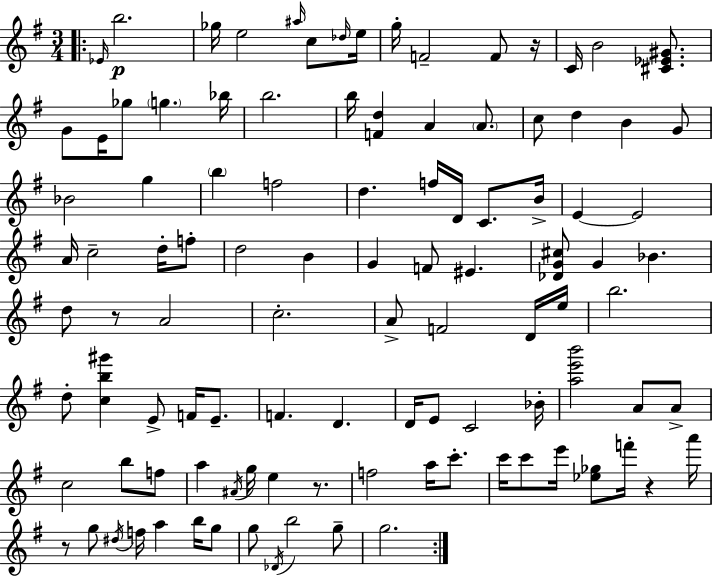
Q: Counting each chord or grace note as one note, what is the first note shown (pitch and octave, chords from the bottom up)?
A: Eb4